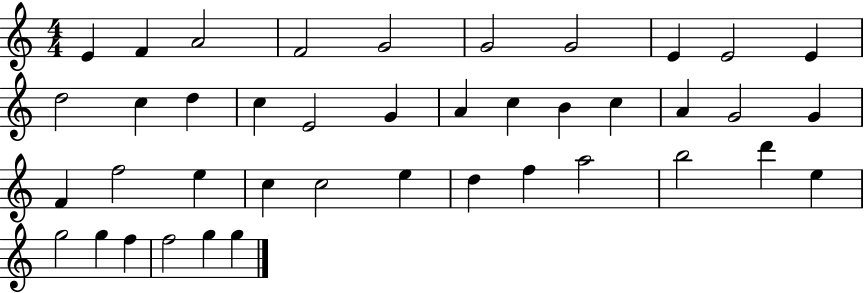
E4/q F4/q A4/h F4/h G4/h G4/h G4/h E4/q E4/h E4/q D5/h C5/q D5/q C5/q E4/h G4/q A4/q C5/q B4/q C5/q A4/q G4/h G4/q F4/q F5/h E5/q C5/q C5/h E5/q D5/q F5/q A5/h B5/h D6/q E5/q G5/h G5/q F5/q F5/h G5/q G5/q